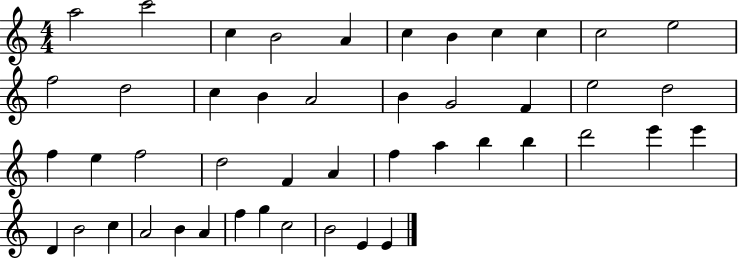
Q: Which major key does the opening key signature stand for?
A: C major